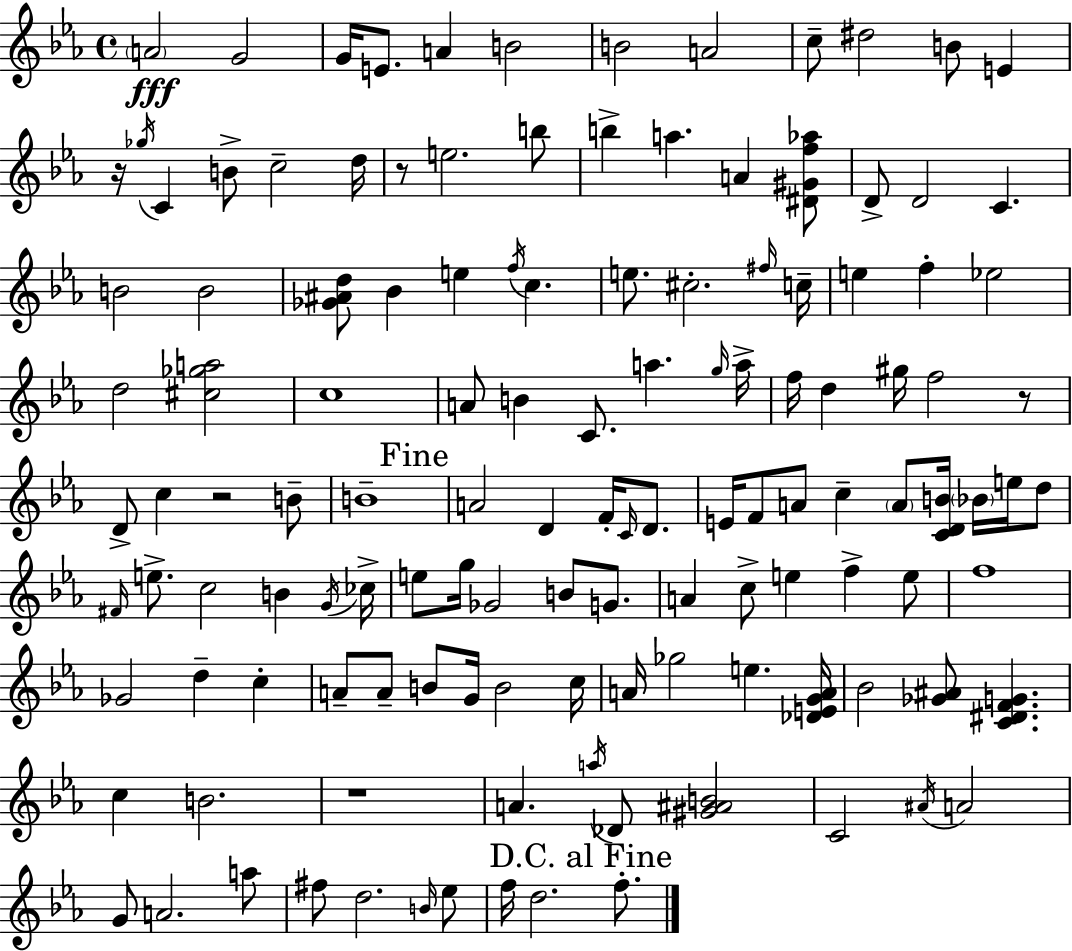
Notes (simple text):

A4/h G4/h G4/s E4/e. A4/q B4/h B4/h A4/h C5/e D#5/h B4/e E4/q R/s {Gb5/s} C4/q B4/e C5/h D5/s R/e E5/h. B5/e B5/q A5/q. A4/q [D#4,G#4,F5,Ab5]/e D4/e D4/h C4/q. B4/h B4/h [Gb4,A#4,D5]/e Bb4/q E5/q {F5/s} C5/q. E5/e. C#5/h. {F#5/s} C5/s E5/q F5/q Eb5/h D5/h [C#5,Gb5,A5]/h C5/w A4/e B4/q C4/e. A5/q. {G5/s} A5/s F5/s D5/q G#5/s F5/h R/e D4/e C5/q R/h B4/e B4/w A4/h D4/q F4/s {C4/s} D4/e. E4/s F4/e A4/e C5/q A4/e [C4,D4,B4]/s Bb4/s E5/s D5/e {F#4/s} E5/e. C5/h B4/q {G4/s} Cb5/s E5/e G5/s Gb4/h B4/e G4/e. A4/q C5/e E5/q F5/q E5/e F5/w Gb4/h D5/q C5/q A4/e A4/e B4/e G4/s B4/h C5/s A4/s Gb5/h E5/q. [Db4,E4,G4,A4]/s Bb4/h [Gb4,A#4]/e [C4,D#4,F4,G4]/q. C5/q B4/h. R/w A4/q. {A5/s} Db4/e [G#4,A#4,B4]/h C4/h {A#4/s} A4/h G4/e A4/h. A5/e F#5/e D5/h. {B4/s} Eb5/e F5/s D5/h. F5/e.